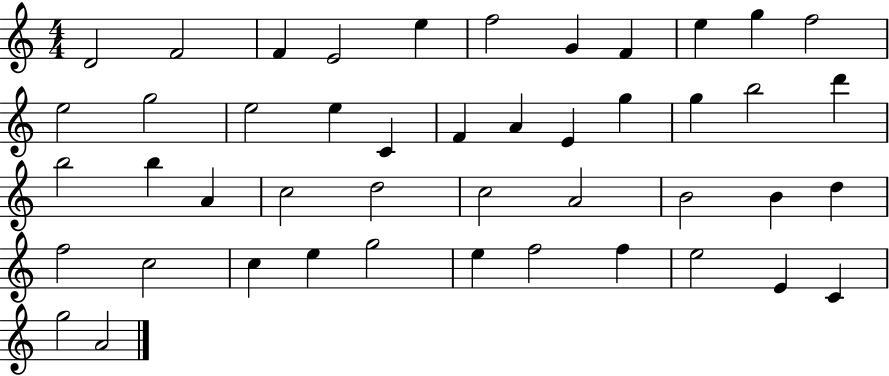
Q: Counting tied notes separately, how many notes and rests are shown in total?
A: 46